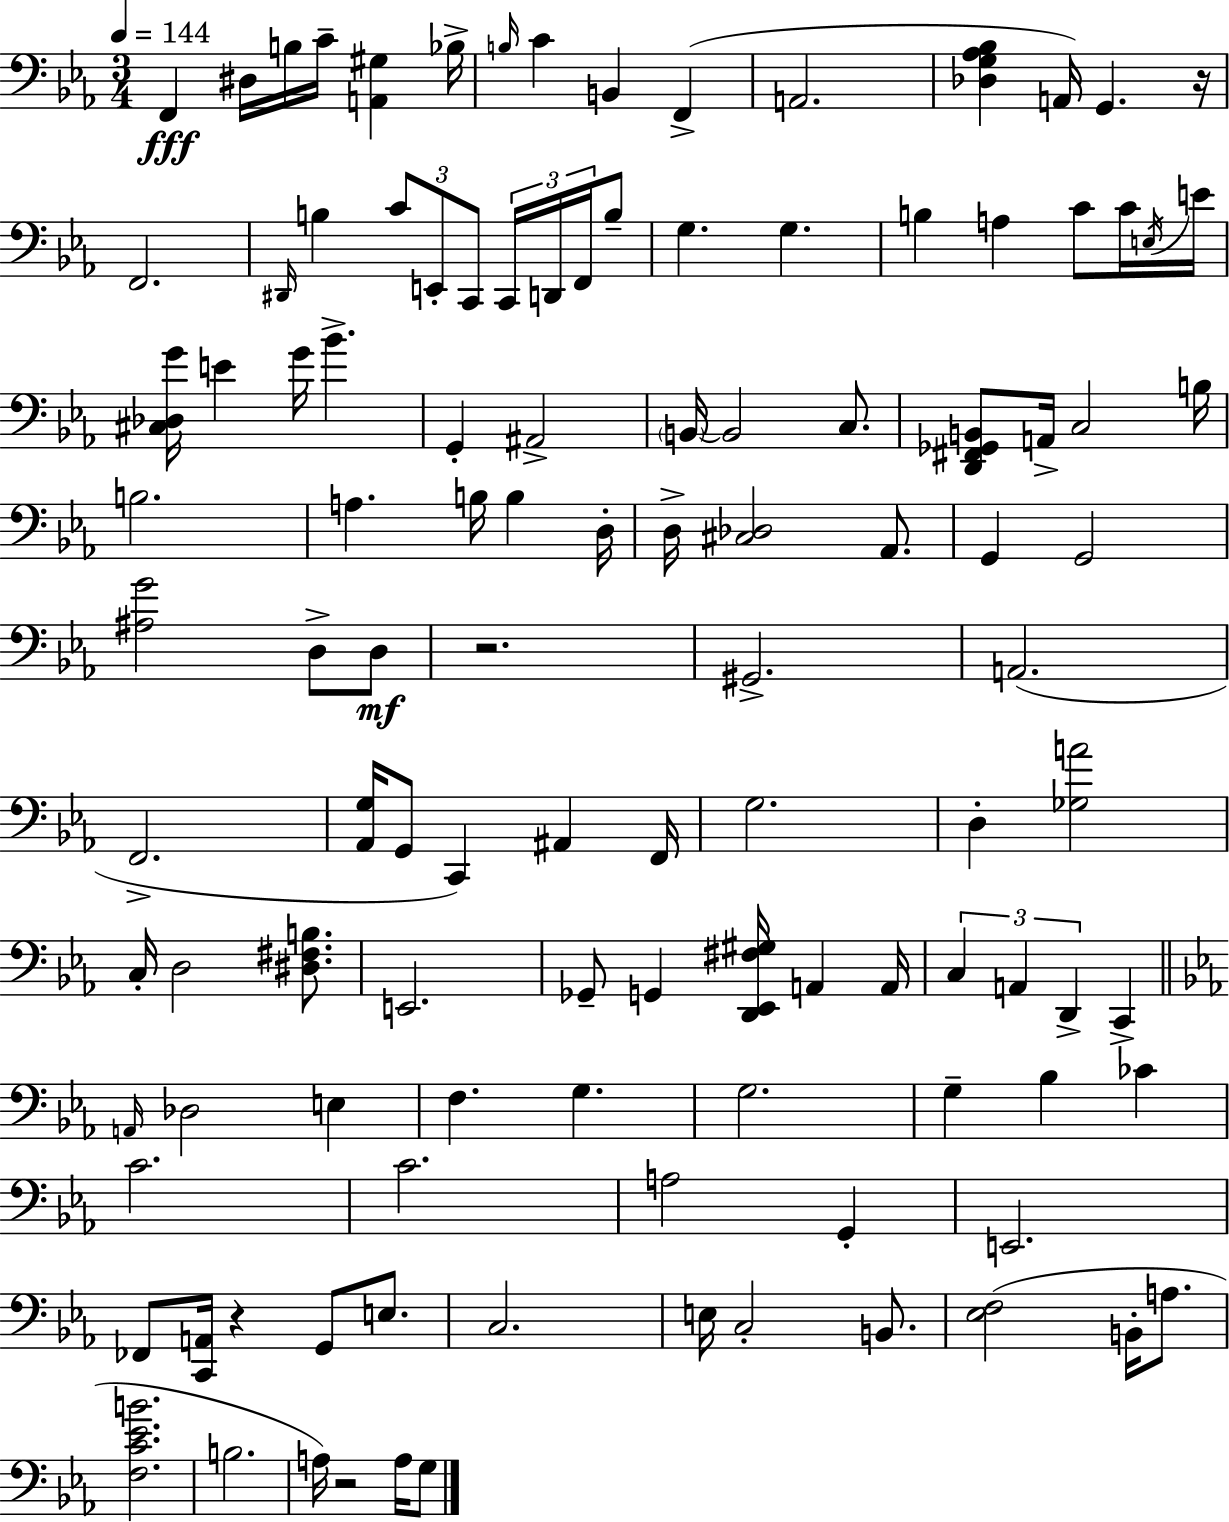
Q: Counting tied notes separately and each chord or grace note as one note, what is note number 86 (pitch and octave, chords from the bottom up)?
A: F3